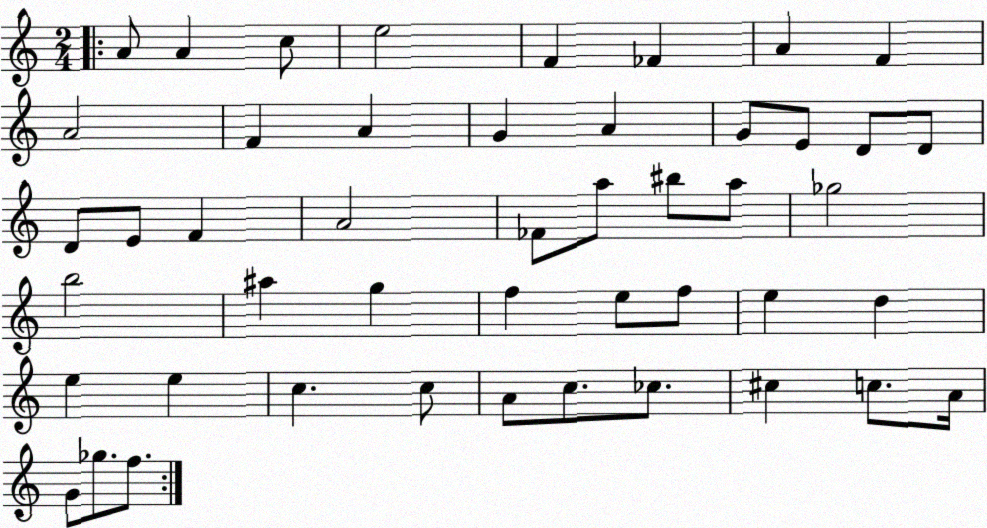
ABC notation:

X:1
T:
M:2/4
L:1/8
K:C
|: A A2 c | e4 | F2 _F2 | A2 F2 |
A4 | F2 A2 | G2 A2 | G E D D |
D E F2 | A4 | _F a ^b a | _g4 |
b4 | ^a2 g2 | f2 e f | e2 d2 |
e2 e2 | c3 c | A c3/2 _c3/2 | ^c2 =c3/2 A/2 |
G _g3/2 f3/2 :|